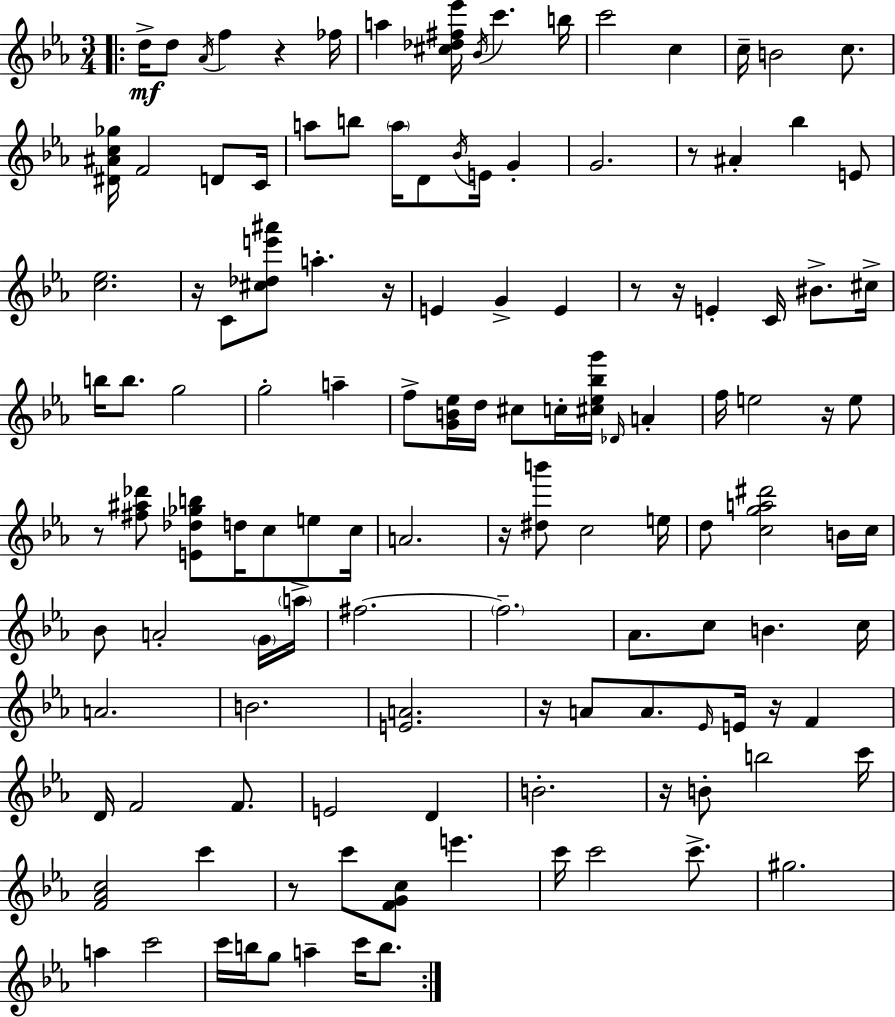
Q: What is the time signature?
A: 3/4